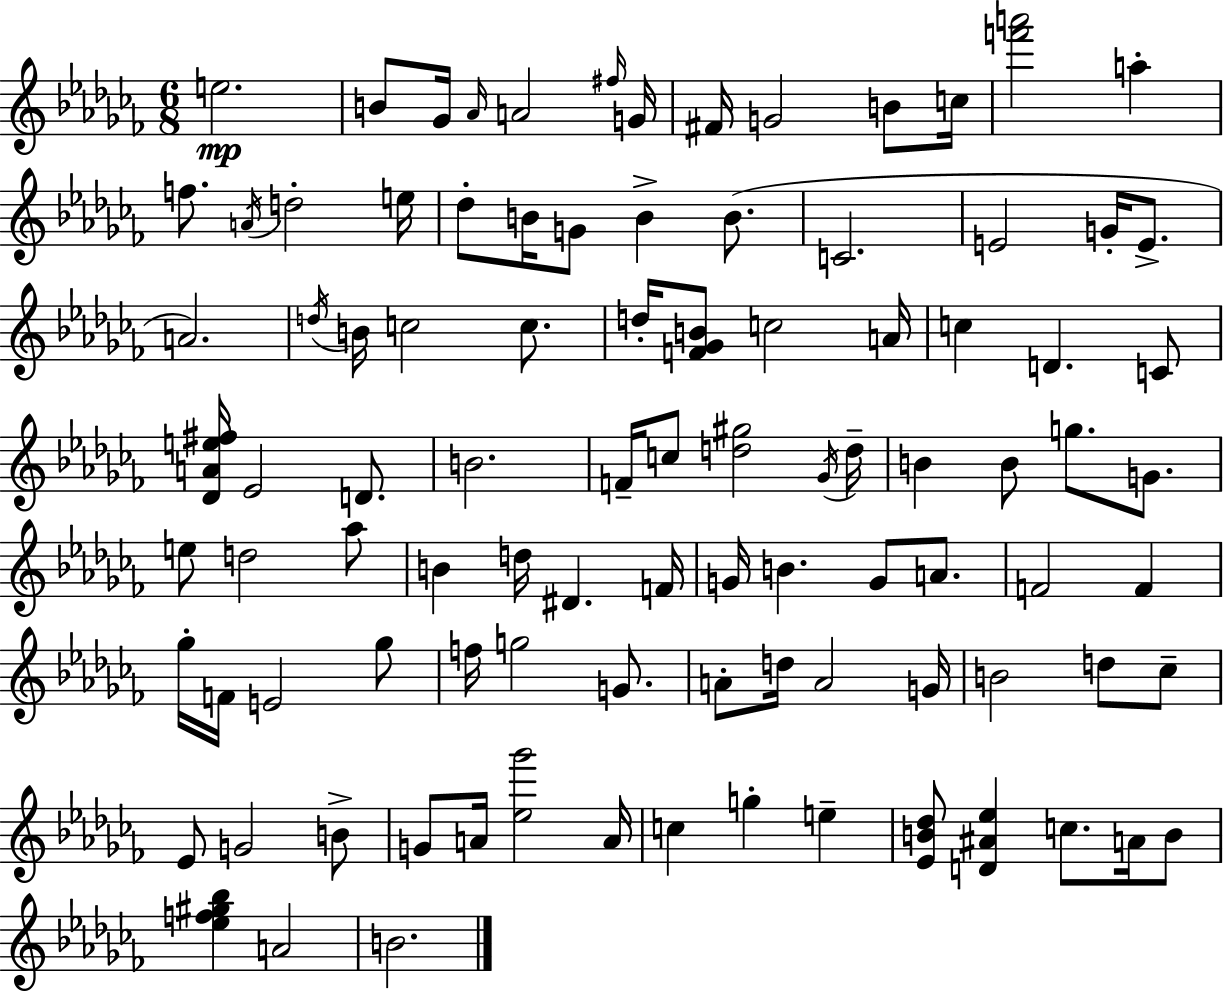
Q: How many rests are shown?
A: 0